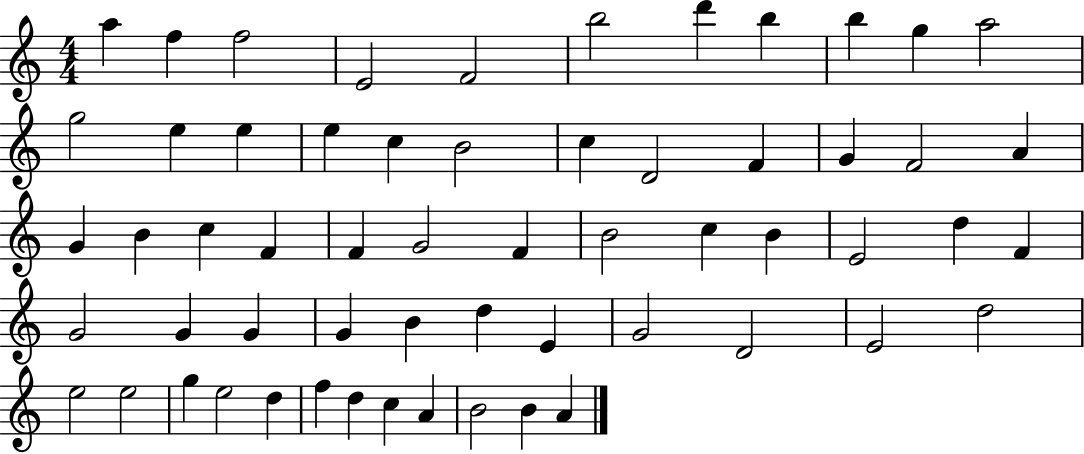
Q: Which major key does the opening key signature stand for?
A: C major